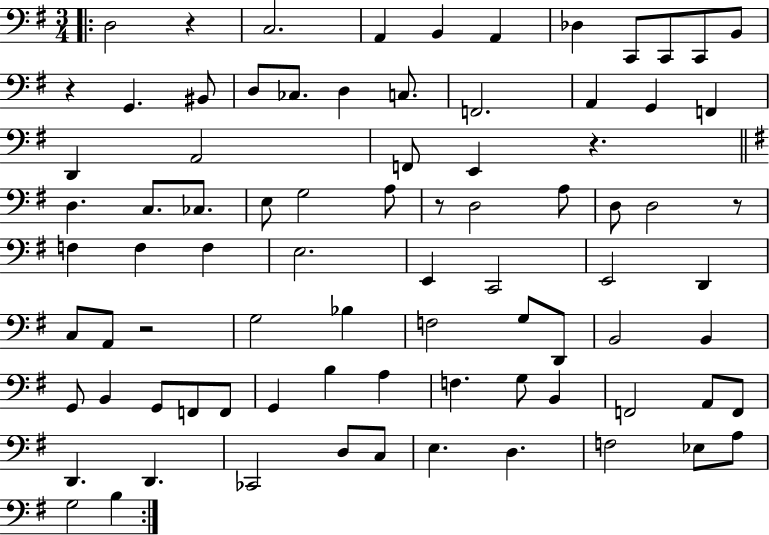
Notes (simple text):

D3/h R/q C3/h. A2/q B2/q A2/q Db3/q C2/e C2/e C2/e B2/e R/q G2/q. B#2/e D3/e Cb3/e. D3/q C3/e. F2/h. A2/q G2/q F2/q D2/q A2/h F2/e E2/q R/q. D3/q. C3/e. Cb3/e. E3/e G3/h A3/e R/e D3/h A3/e D3/e D3/h R/e F3/q F3/q F3/q E3/h. E2/q C2/h E2/h D2/q C3/e A2/e R/h G3/h Bb3/q F3/h G3/e D2/e B2/h B2/q G2/e B2/q G2/e F2/e F2/e G2/q B3/q A3/q F3/q. G3/e B2/q F2/h A2/e F2/e D2/q. D2/q. Cb2/h D3/e C3/e E3/q. D3/q. F3/h Eb3/e A3/e G3/h B3/q